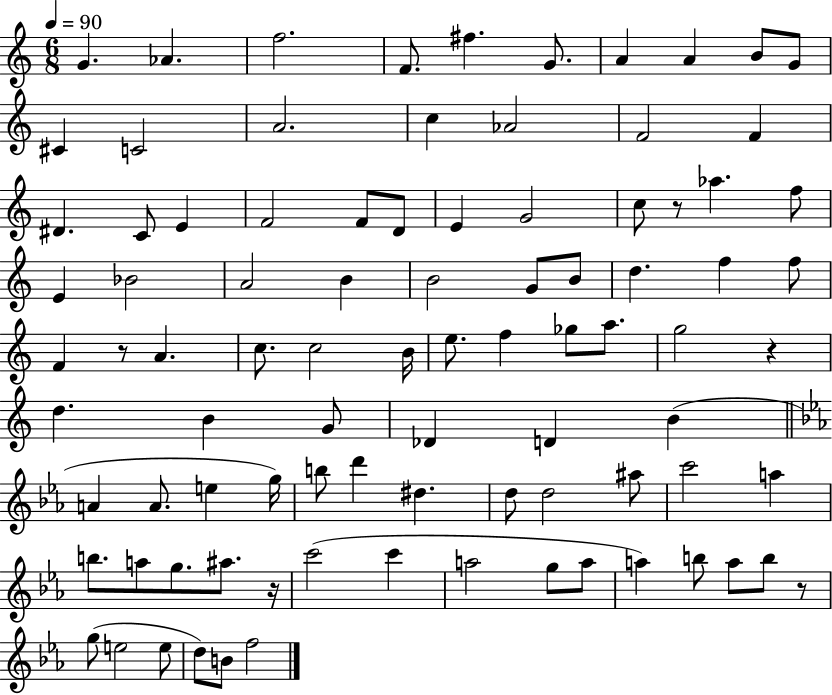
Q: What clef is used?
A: treble